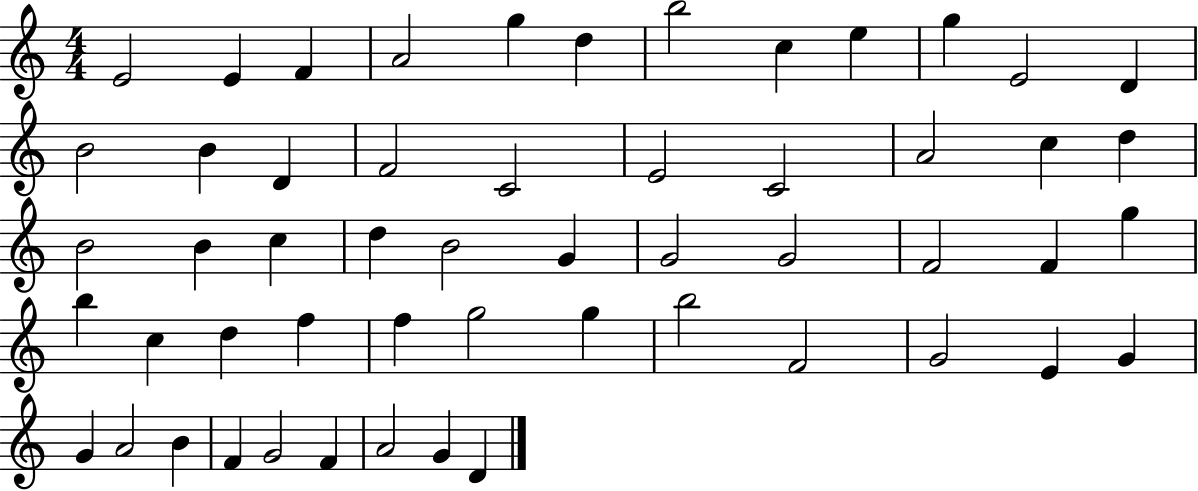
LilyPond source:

{
  \clef treble
  \numericTimeSignature
  \time 4/4
  \key c \major
  e'2 e'4 f'4 | a'2 g''4 d''4 | b''2 c''4 e''4 | g''4 e'2 d'4 | \break b'2 b'4 d'4 | f'2 c'2 | e'2 c'2 | a'2 c''4 d''4 | \break b'2 b'4 c''4 | d''4 b'2 g'4 | g'2 g'2 | f'2 f'4 g''4 | \break b''4 c''4 d''4 f''4 | f''4 g''2 g''4 | b''2 f'2 | g'2 e'4 g'4 | \break g'4 a'2 b'4 | f'4 g'2 f'4 | a'2 g'4 d'4 | \bar "|."
}